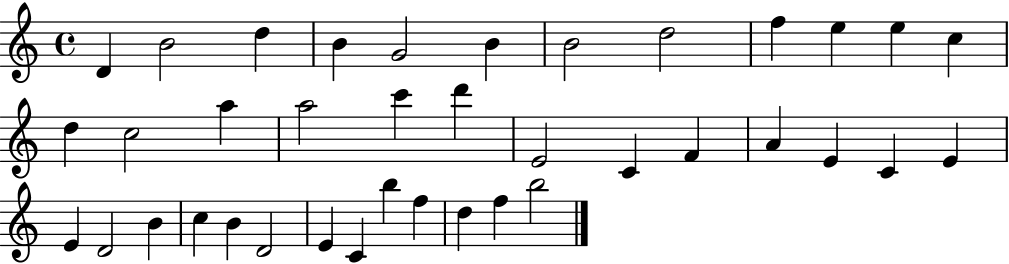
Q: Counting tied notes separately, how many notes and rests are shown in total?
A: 38